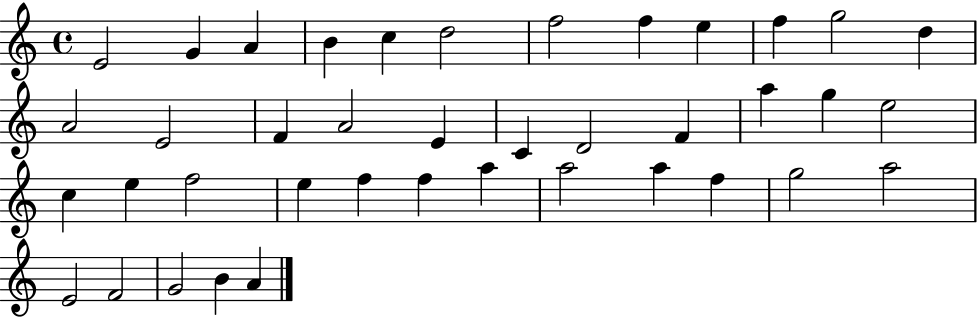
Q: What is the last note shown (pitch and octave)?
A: A4